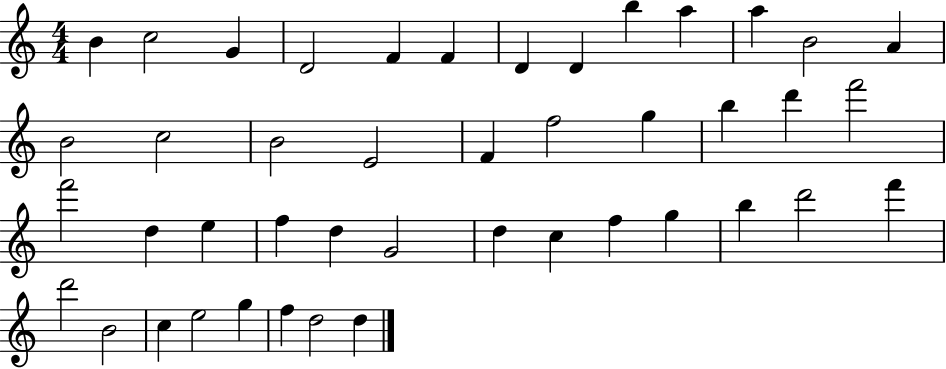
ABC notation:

X:1
T:
M:4/4
L:1/8
K:C
B2 c4 G2 | D4 F2 F2 | D2 D2 b2 a2 | a2 B4 A2 |
B4 c4 | B4 E4 | F2 f4 g2 | b2 d'2 f'4 |
f'4 d2 e2 | f2 d2 G4 | d2 c2 f2 g2 | b2 d'4 f'2 |
d'4 B4 | c2 e4 g2 | f2 d4 d2 |]